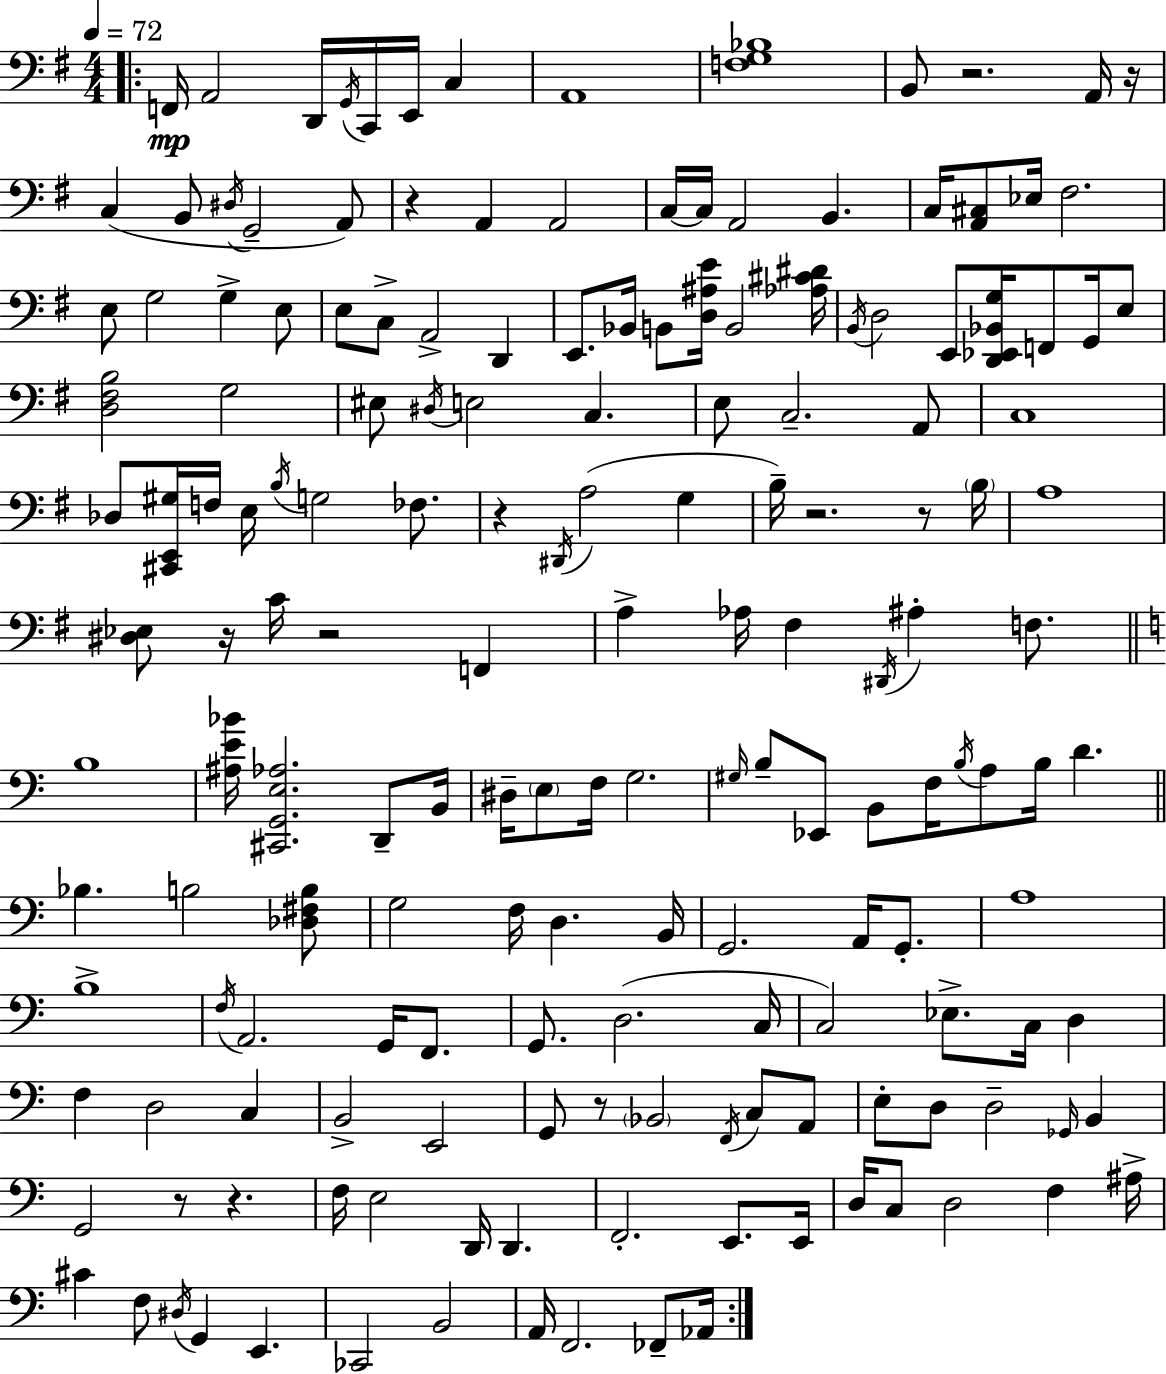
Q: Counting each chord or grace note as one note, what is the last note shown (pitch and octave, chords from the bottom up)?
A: Ab2